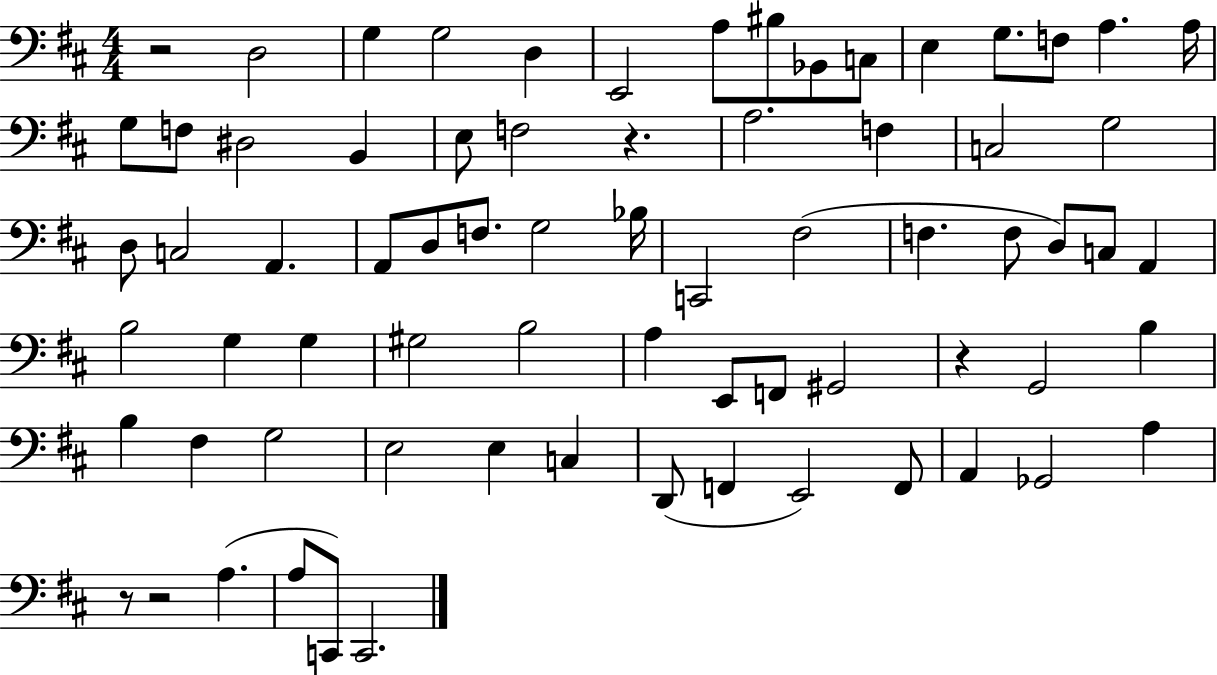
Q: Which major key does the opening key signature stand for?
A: D major